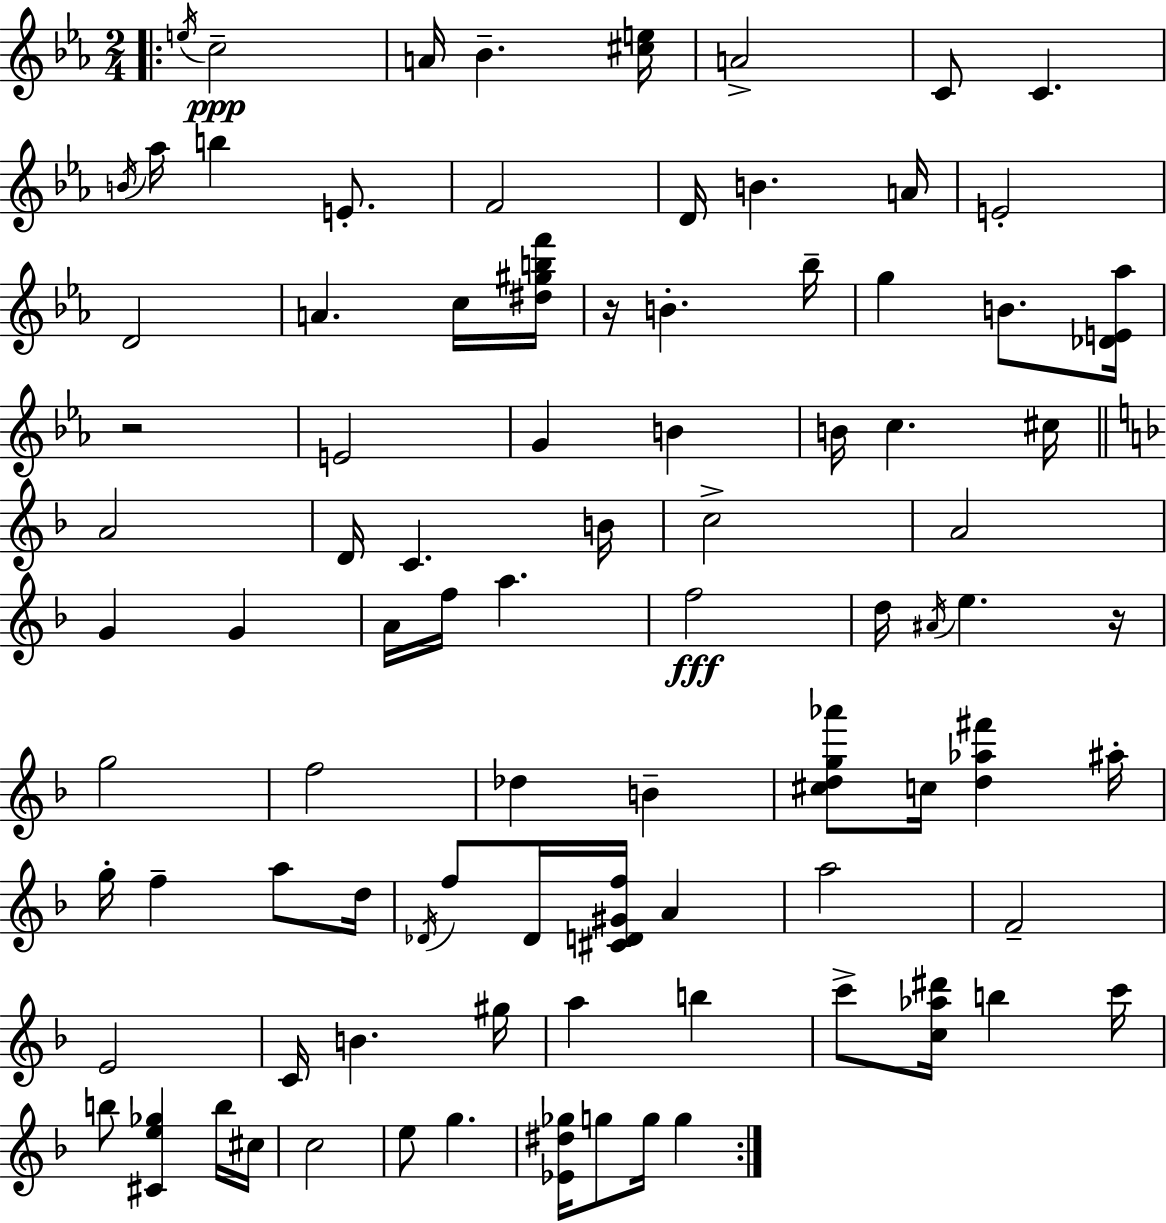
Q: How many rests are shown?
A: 3